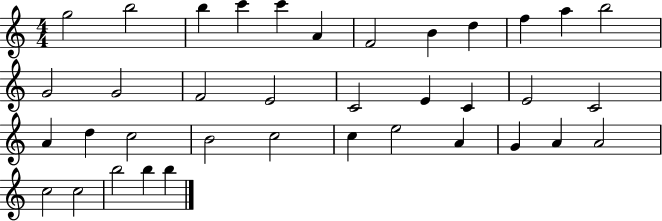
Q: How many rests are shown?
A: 0